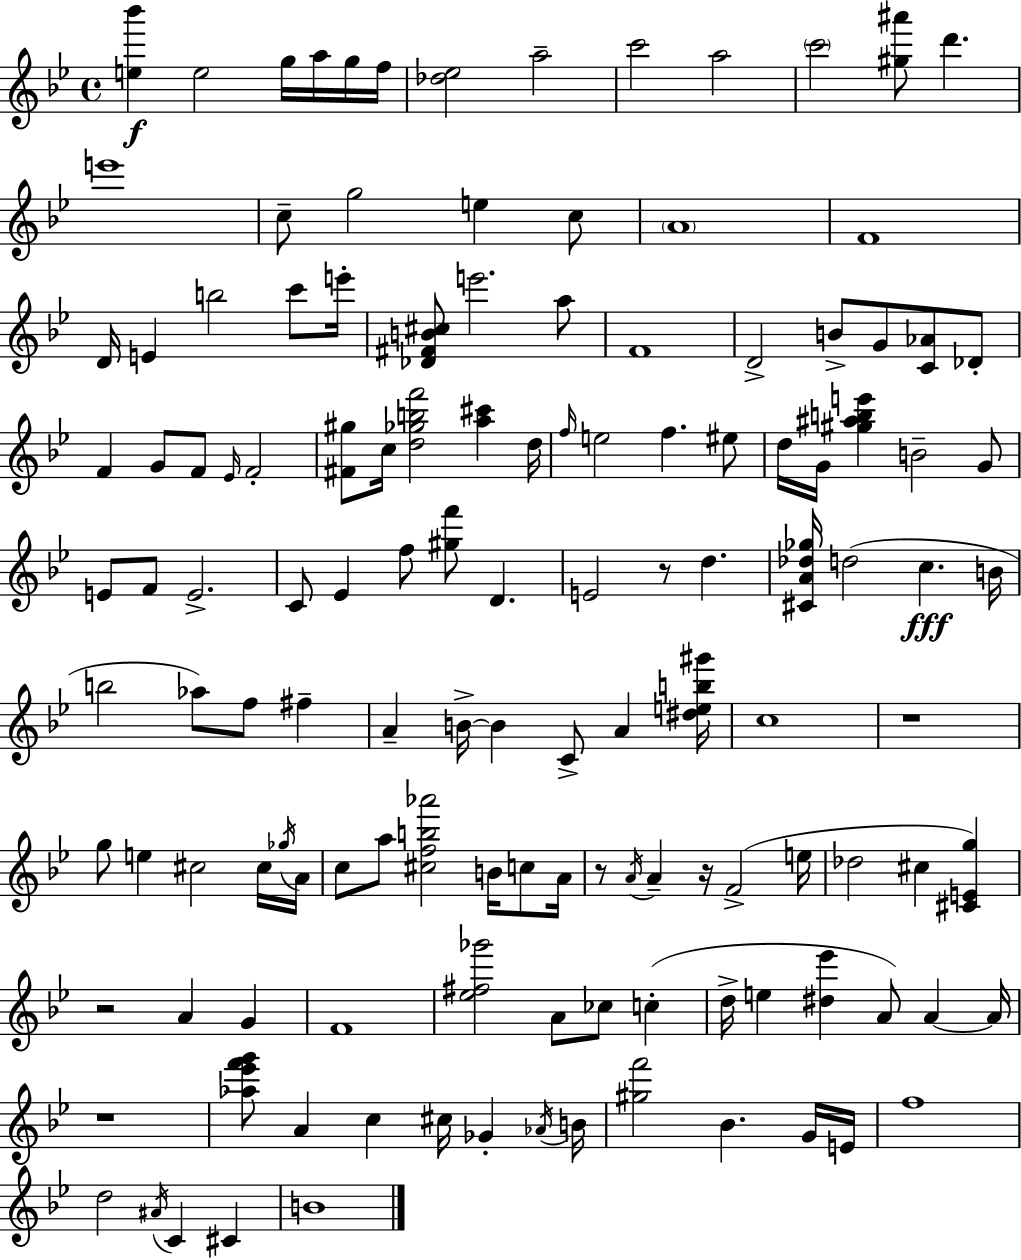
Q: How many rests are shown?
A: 6